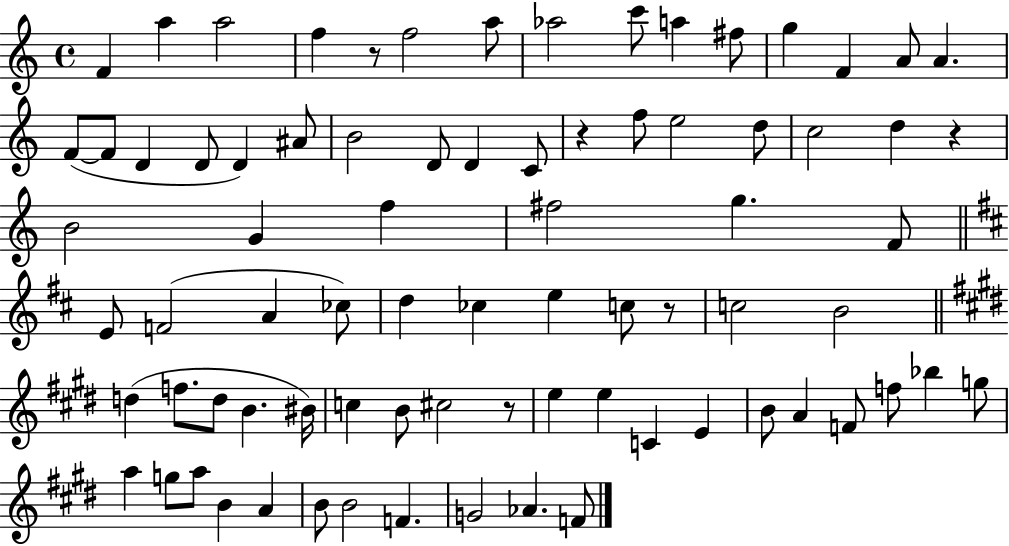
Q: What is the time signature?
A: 4/4